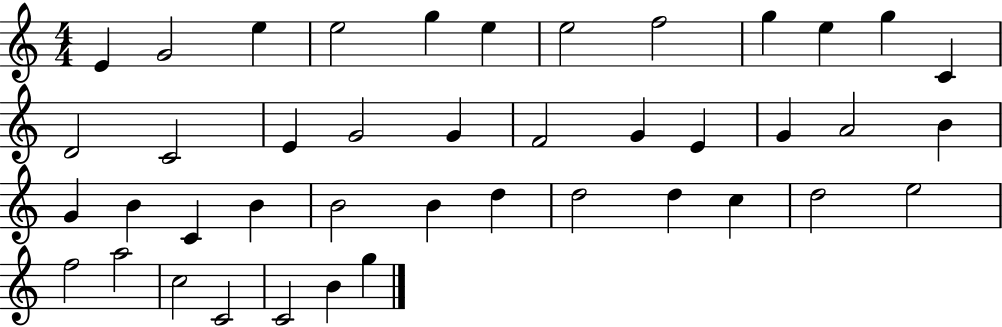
E4/q G4/h E5/q E5/h G5/q E5/q E5/h F5/h G5/q E5/q G5/q C4/q D4/h C4/h E4/q G4/h G4/q F4/h G4/q E4/q G4/q A4/h B4/q G4/q B4/q C4/q B4/q B4/h B4/q D5/q D5/h D5/q C5/q D5/h E5/h F5/h A5/h C5/h C4/h C4/h B4/q G5/q